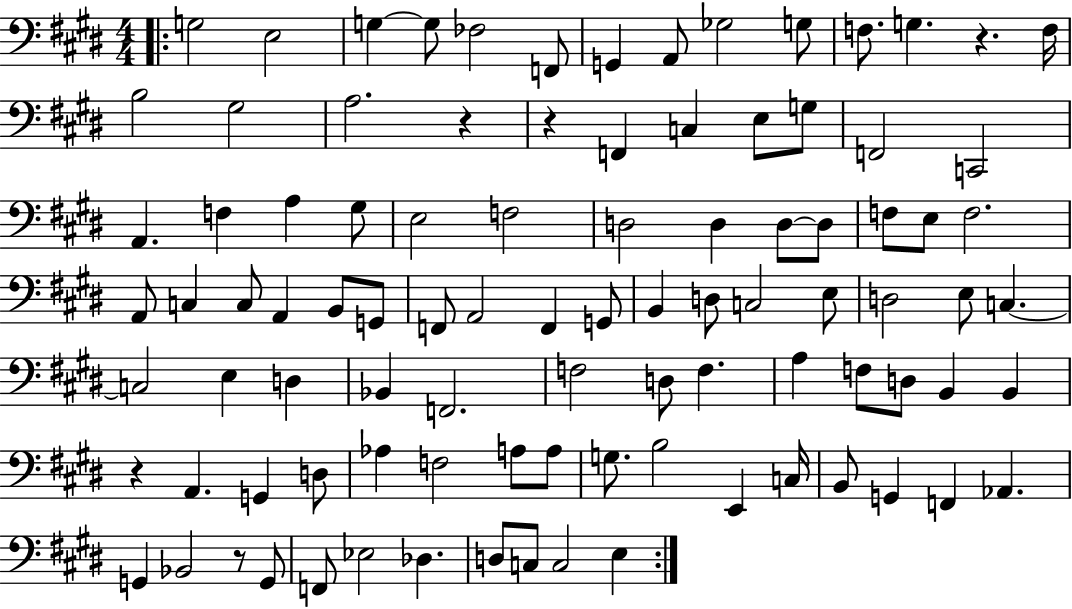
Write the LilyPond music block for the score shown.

{
  \clef bass
  \numericTimeSignature
  \time 4/4
  \key e \major
  \repeat volta 2 { \bar ".|:" g2 e2 | g4~ g8 fes2 f,8 | g,4 a,8 ges2 g8 | f8. g4. r4. f16 | \break b2 gis2 | a2. r4 | r4 f,4 c4 e8 g8 | f,2 c,2 | \break a,4. f4 a4 gis8 | e2 f2 | d2 d4 d8~ d8 | f8 e8 f2. | \break a,8 c4 c8 a,4 b,8 g,8 | f,8 a,2 f,4 g,8 | b,4 d8 c2 e8 | d2 e8 c4.~ | \break c2 e4 d4 | bes,4 f,2. | f2 d8 f4. | a4 f8 d8 b,4 b,4 | \break r4 a,4. g,4 d8 | aes4 f2 a8 a8 | g8. b2 e,4 c16 | b,8 g,4 f,4 aes,4. | \break g,4 bes,2 r8 g,8 | f,8 ees2 des4. | d8 c8 c2 e4 | }
}